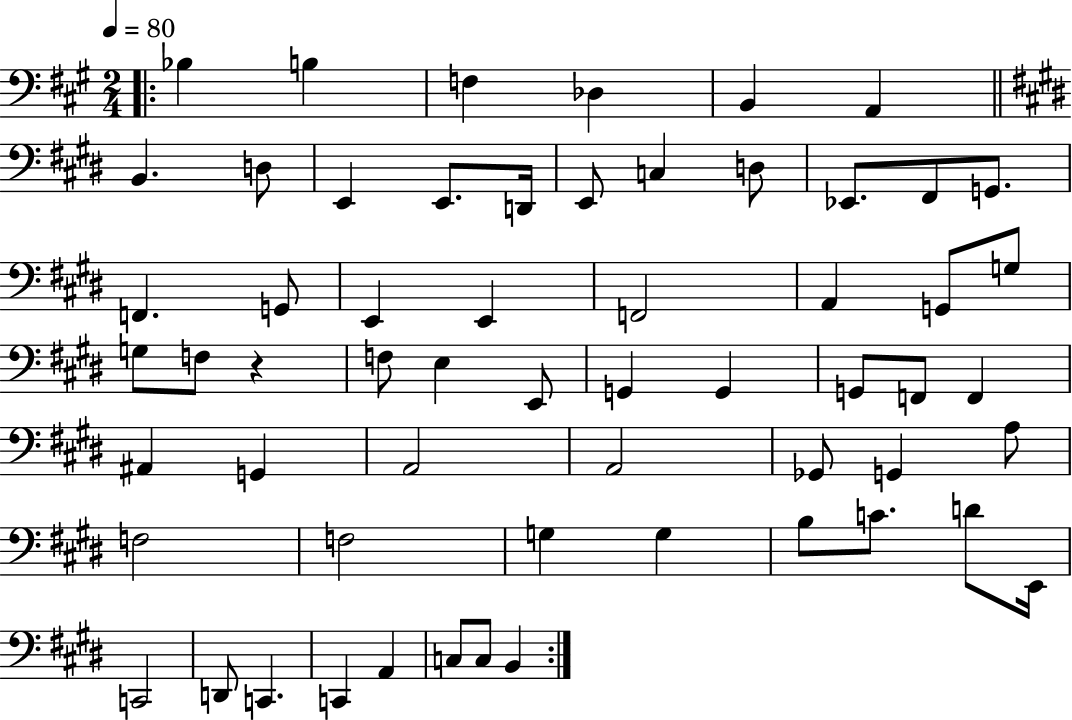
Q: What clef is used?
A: bass